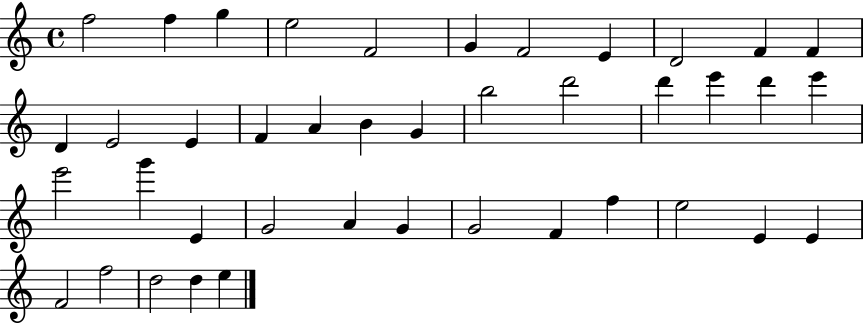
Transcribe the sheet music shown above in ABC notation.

X:1
T:
M:C
L:1/8
K:C
f4 f2 g2 | e4 F4 | G2 F4 E2 | D4 F2 F2 |
D2 E4 E2 | F2 A2 B2 G2 | b4 d'4 | d'2 e'2 d'2 e'2 |
e'4 g'2 E2 | G4 A2 G2 | G4 F2 f2 | e4 E2 E2 |
F4 f4 | d4 d2 e2 |]